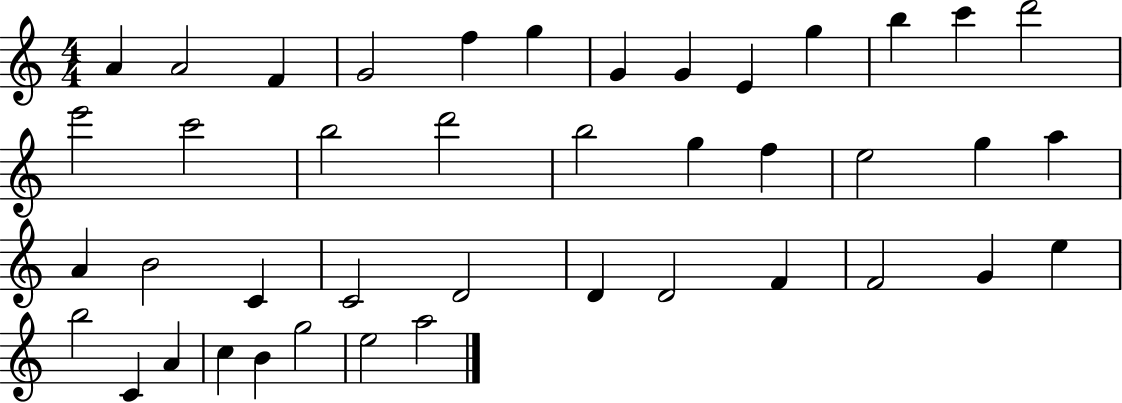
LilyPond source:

{
  \clef treble
  \numericTimeSignature
  \time 4/4
  \key c \major
  a'4 a'2 f'4 | g'2 f''4 g''4 | g'4 g'4 e'4 g''4 | b''4 c'''4 d'''2 | \break e'''2 c'''2 | b''2 d'''2 | b''2 g''4 f''4 | e''2 g''4 a''4 | \break a'4 b'2 c'4 | c'2 d'2 | d'4 d'2 f'4 | f'2 g'4 e''4 | \break b''2 c'4 a'4 | c''4 b'4 g''2 | e''2 a''2 | \bar "|."
}